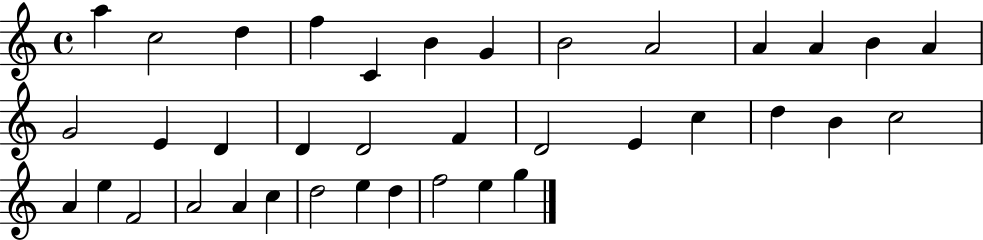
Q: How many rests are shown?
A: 0